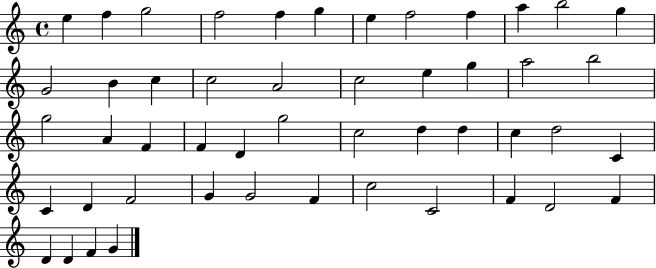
X:1
T:
M:C
L:1/8
K:C
e2 f2 g4 | f4 f2 g2 | e2 f4 f2 | a2 b4 g2 |
G4 B2 c2 | c4 A4 | c4 e2 g2 | a4 b4 |
g4 A2 F2 | F2 D2 g4 | c4 d2 d2 | c2 d4 C2 |
C2 D2 F4 | G2 G4 F2 | c4 C4 | F2 D4 F2 |
D2 D2 F2 G2 |]